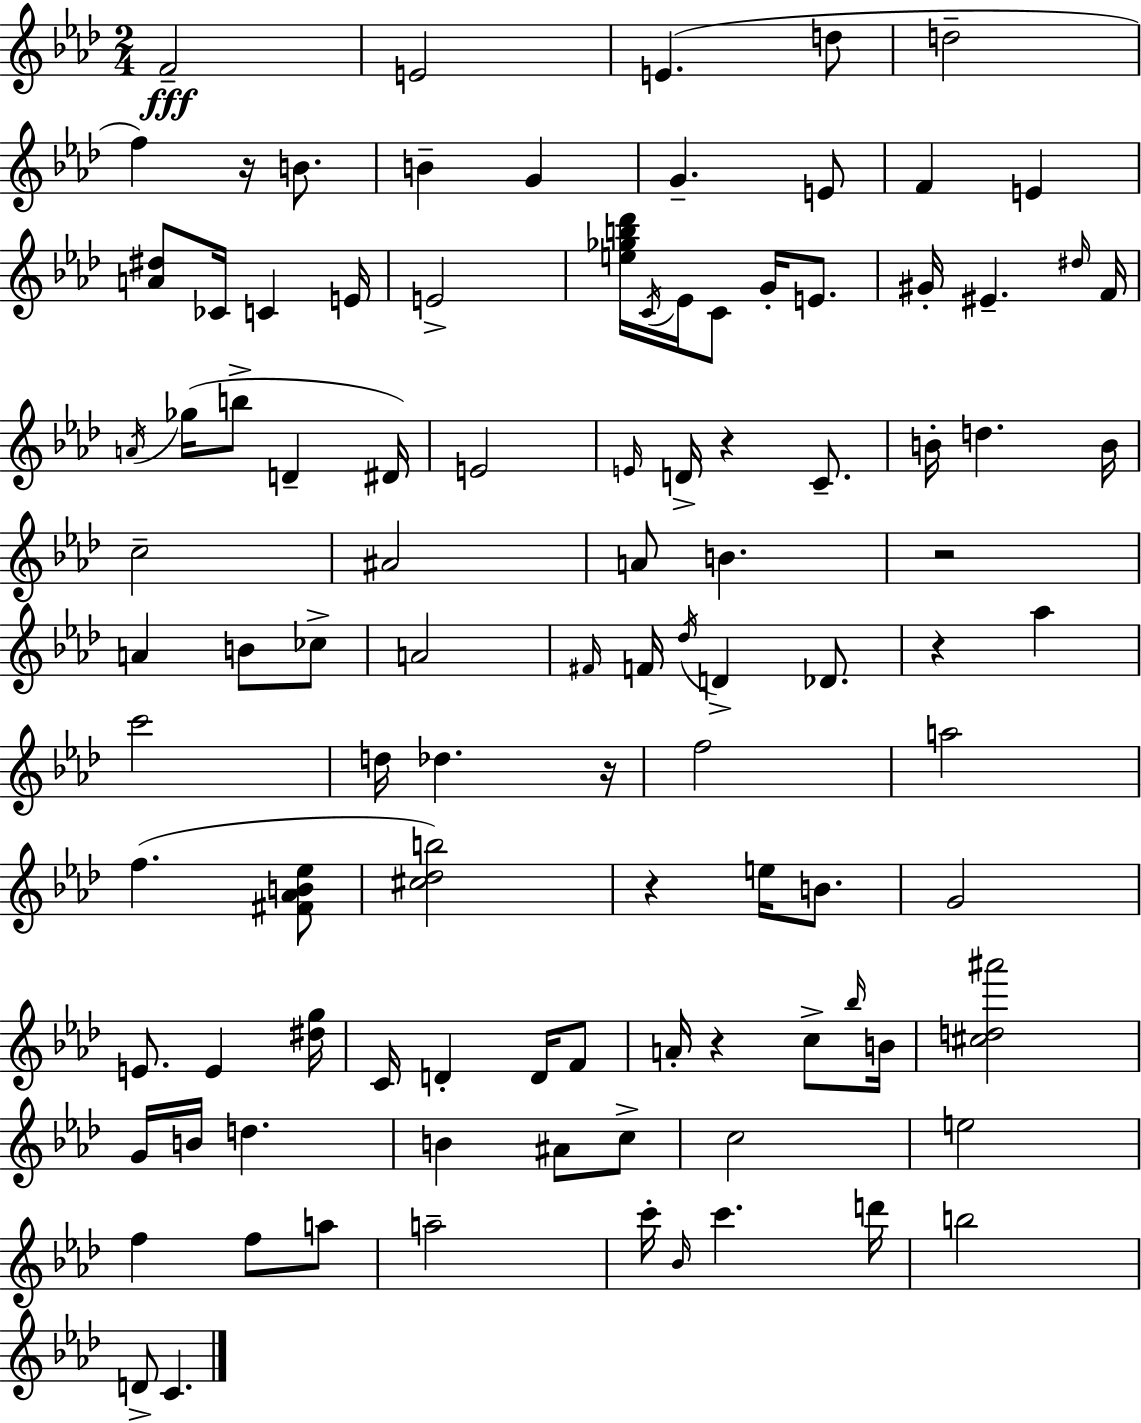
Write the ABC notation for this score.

X:1
T:
M:2/4
L:1/8
K:Ab
!fff!!tenuto!F4 | =E4 | (=E3 =d | !tenuto!=d4 |
f2) z/2 =B3/2 | !tenuto!=B2 G2 | !tenuto!G3 =E | F2 =E2 |
[=A^d] _C/2 =C2 =E/2 | !accent!=E4 | [=e_g=bd']/2 {/C/2} _E/2 C .=G/2 =E3/2 | .^G/2 !tenuto!^E3 {^d/2} F/2 |
{/=A/2} (_g/2 !accent!=b !tenuto!=D2 ^D/2) | =E4 | {=E/2} !accent!=D/2 z2 !tenuto!C3/2 | .=B/2 =d3 =B/2 |
!tenuto!c4 | ^A4 | =A =B3 | z4 |
=A2 =B !accent!_c | =A4 | {^F/2} =F/2 {/d/2} !accent!=D2 _D3/2 | z2 a2 |
c'4 | =d/2 _d3 z/2 | f4 | =a4 |
(f3 [^FA=Be] | [^cd=b]4) | z2 =e/2 =B3/2 | G4 |
=E3/2 =E2 [^dg]/2 | C/2 .=D2 =D/2 F | .=A/2 z2 !accent!c {b/2} =B/2 | [^c=d^a']4 |
G/2 =B/2 =d3 | =B2 ^A !accent!c | c4 | =e4 |
f2 f =a | !tenuto!=a4 | .c'/2 {B/2} c'3 =d'/2 | =b4 |
!accent!=D C3 |]